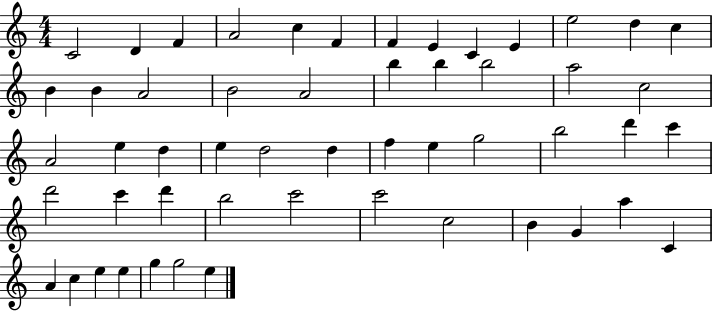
{
  \clef treble
  \numericTimeSignature
  \time 4/4
  \key c \major
  c'2 d'4 f'4 | a'2 c''4 f'4 | f'4 e'4 c'4 e'4 | e''2 d''4 c''4 | \break b'4 b'4 a'2 | b'2 a'2 | b''4 b''4 b''2 | a''2 c''2 | \break a'2 e''4 d''4 | e''4 d''2 d''4 | f''4 e''4 g''2 | b''2 d'''4 c'''4 | \break d'''2 c'''4 d'''4 | b''2 c'''2 | c'''2 c''2 | b'4 g'4 a''4 c'4 | \break a'4 c''4 e''4 e''4 | g''4 g''2 e''4 | \bar "|."
}